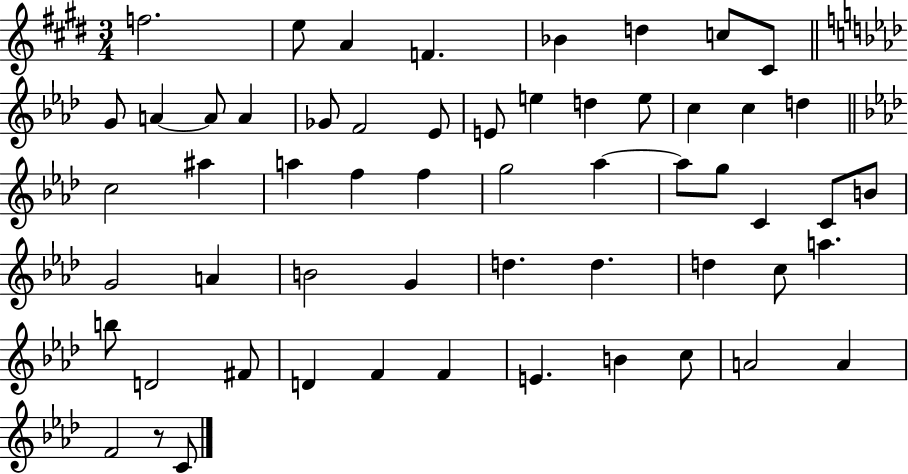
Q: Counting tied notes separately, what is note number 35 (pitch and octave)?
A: G4